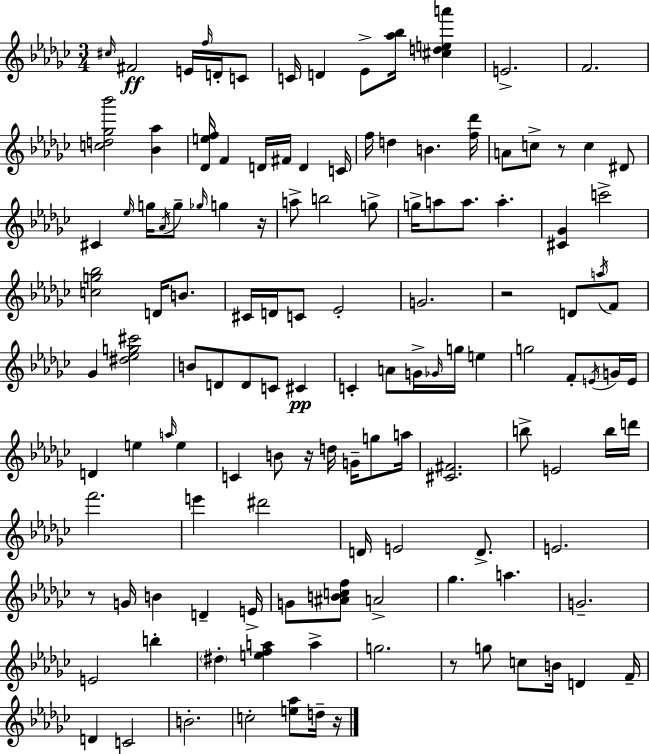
{
  \clef treble
  \numericTimeSignature
  \time 3/4
  \key ees \minor
  \grace { cis''16 }\ff fis'2 e'16 \grace { f''16 } d'16-. c'8 | c'16 d'4 ees'8-> <aes'' bes''>16 <cis'' d'' e'' a'''>4 | e'2.-> | f'2. | \break <c'' d'' ges'' bes'''>2 <bes' aes''>4 | <des' e'' f''>16 f'4 d'16 fis'16 d'4 c'16 | f''16 d''4 b'4. <f'' des'''>16 | a'8 c''8-> r8 c''4 dis'8 | \break cis'4 \grace { ees''16 } g''16 \acciaccatura { aes'16 } g''8-- \grace { ges''16 } g''4 r16 | a''8-> b''2 g''8-> | g''16-> a''8 a''8. a''4.-. | <cis' ges'>4 c'''2-> | \break <c'' g'' bes''>2 d'16 b'8. | cis'16 d'16 c'8 ees'2-. | g'2. | r2 d'8 \acciaccatura { a''16 } f'8 | \break ges'4 <dis'' ees'' g'' cis'''>2 | b'8 d'8 d'8 c'8 cis'4\pp | c'4-. a'8 g'16-> \grace { ges'16 } g''16 e''4 | g''2 f'8-. \acciaccatura { e'16 } g'16 e'16 | \break d'4 e''4 \grace { a''16 } e''4 | c'4 b'8 r16 d''16 g'16-- g''8 a''16 | <cis' fis'>2. | b''8-> e'2 b''16 d'''16 | \break f'''2. | e'''4 dis'''2 | d'16 e'2 d'8.-> | e'2. | \break r8 g'16 b'4 d'4-- e'16-> | g'8 <ais' b' c'' f''>8 a'2-> | ges''4. a''4. | g'2.-- | \break e'2 b''4-. | \parenthesize dis''4-. <e'' f'' a''>4 a''4-> | g''2. | r8 g''8 c''8 b'16 d'4 f'16-- | \break d'4 c'2 | b'2.-. | c''2-. <e'' aes''>8 d''16-- r16 | \bar "|."
}